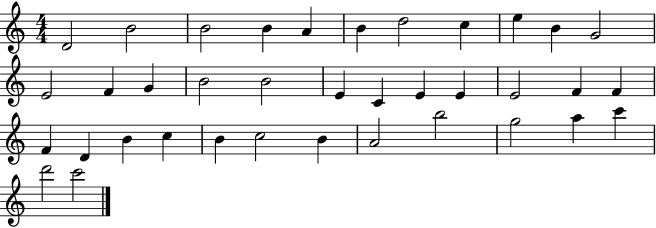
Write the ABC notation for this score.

X:1
T:
M:4/4
L:1/8
K:C
D4 B4 | B4 B2 A2 | B2 d4 c2 | e2 B2 G4 |
E4 F2 G2 | B4 B4 | E2 C2 E2 E2 | E4 F2 F2 |
F2 D2 B2 c2 | B2 c4 B2 | A4 b4 | g4 a2 c'2 |
d'4 c'4 |]